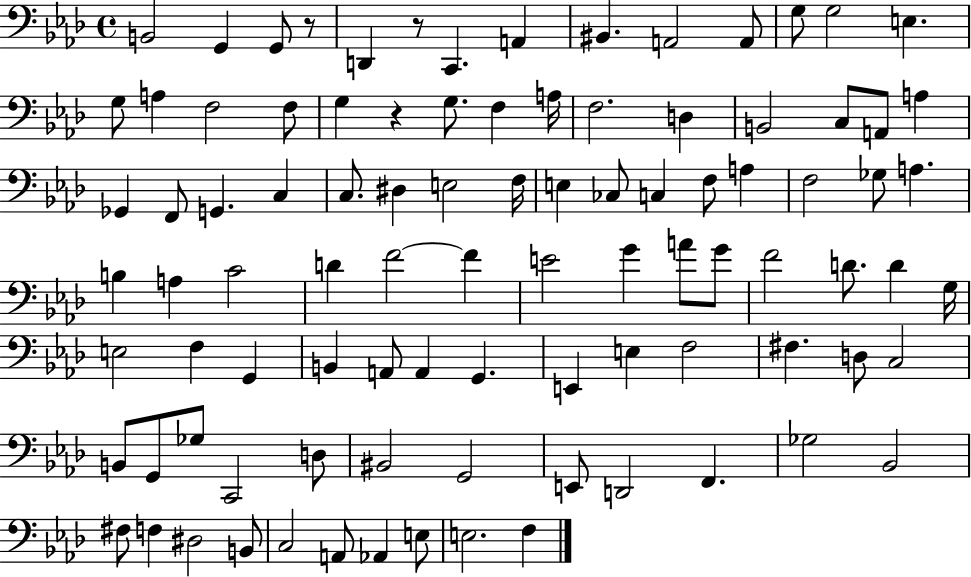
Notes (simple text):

B2/h G2/q G2/e R/e D2/q R/e C2/q. A2/q B#2/q. A2/h A2/e G3/e G3/h E3/q. G3/e A3/q F3/h F3/e G3/q R/q G3/e. F3/q A3/s F3/h. D3/q B2/h C3/e A2/e A3/q Gb2/q F2/e G2/q. C3/q C3/e. D#3/q E3/h F3/s E3/q Cb3/e C3/q F3/e A3/q F3/h Gb3/e A3/q. B3/q A3/q C4/h D4/q F4/h F4/q E4/h G4/q A4/e G4/e F4/h D4/e. D4/q G3/s E3/h F3/q G2/q B2/q A2/e A2/q G2/q. E2/q E3/q F3/h F#3/q. D3/e C3/h B2/e G2/e Gb3/e C2/h D3/e B#2/h G2/h E2/e D2/h F2/q. Gb3/h Bb2/h F#3/e F3/q D#3/h B2/e C3/h A2/e Ab2/q E3/e E3/h. F3/q